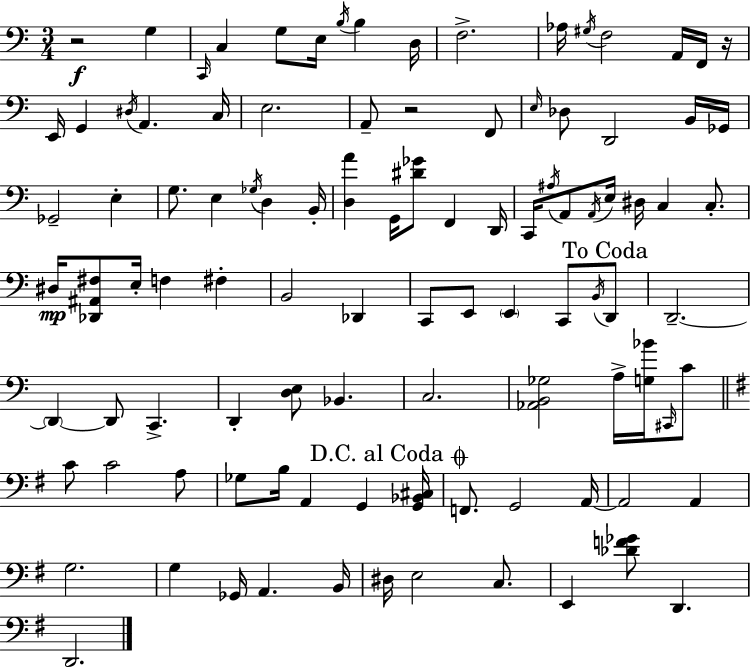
R/h G3/q {C2/s} C3/q G3/e E3/s {B3/s} B3/q D3/s F3/h. Ab3/s {G#3/s} F3/h A2/s F2/s R/s E2/s G2/q {D#3/s} A2/q. C3/s E3/h. A2/e R/h F2/e {E3/s} Db3/e D2/h B2/s Gb2/s Gb2/h E3/q G3/e. E3/q {Gb3/s} D3/q B2/s [D3,A4]/q G2/s [D#4,Gb4]/e F2/q D2/s C2/s {A#3/s} A2/e {A2/s} E3/s D#3/s C3/q C3/e. D#3/s [Db2,A#2,F#3]/e E3/s F3/q F#3/q B2/h Db2/q C2/e E2/e E2/q C2/e {B2/s} D2/e D2/h. D2/q D2/e C2/q. D2/q [D3,E3]/e Bb2/q. C3/h. [Ab2,B2,Gb3]/h A3/s [G3,Bb4]/s {C#2/s} C4/e C4/e C4/h A3/e Gb3/e B3/s A2/q G2/q [G2,Bb2,C#3]/s F2/e. G2/h A2/s A2/h A2/q G3/h. G3/q Gb2/s A2/q. B2/s D#3/s E3/h C3/e. E2/q [Db4,F4,Gb4]/e D2/q. D2/h.